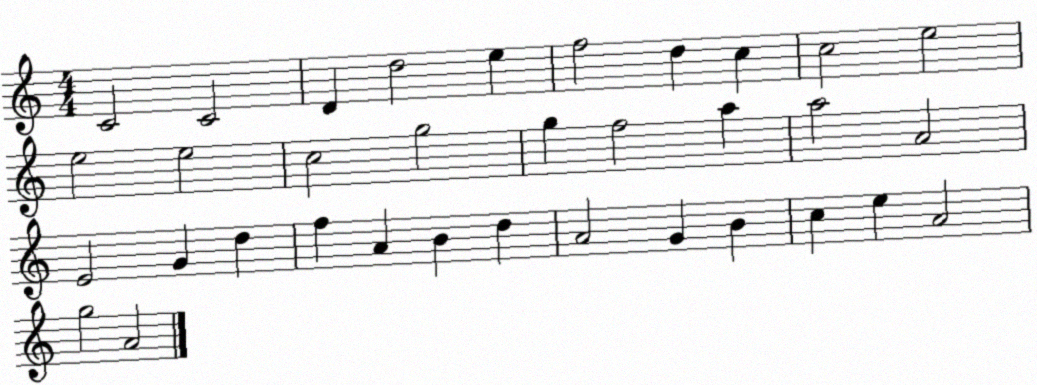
X:1
T:
M:4/4
L:1/8
K:C
C4 C4 | D2 d4 e2 | f4 d2 c2 | c4 e4 |
e4 e4 | c4 g4 | g2 f4 a2 | a4 A4 |
E4 G2 d2 | f2 A2 B2 d2 | A4 G2 B2 | c2 e2 A4 |
g4 A4 |]